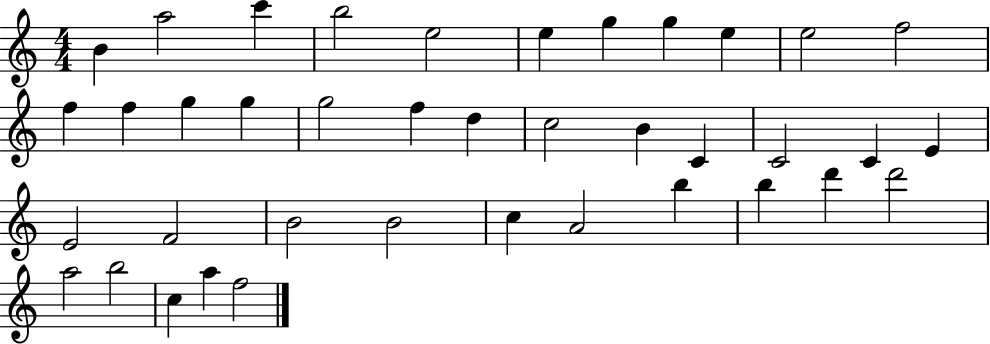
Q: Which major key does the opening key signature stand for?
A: C major